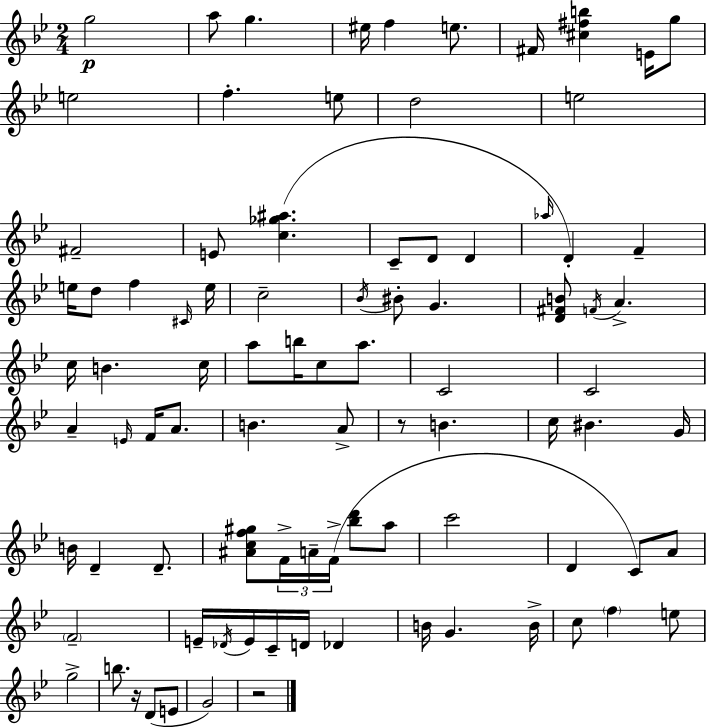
G5/h A5/e G5/q. E#5/s F5/q E5/e. F#4/s [C#5,F#5,B5]/q E4/s G5/e E5/h F5/q. E5/e D5/h E5/h F#4/h E4/e [C5,Gb5,A#5]/q. C4/e D4/e D4/q {Ab5/s} D4/q F4/q E5/s D5/e F5/q {C#4/s} E5/s C5/h {Bb4/s} B#4/e G4/q. [D4,F#4,B4]/e {F4/s} A4/q. C5/s B4/q. C5/s A5/e B5/s C5/e A5/e. C4/h C4/h A4/q {E4/s} F4/s A4/e. B4/q. A4/e R/e B4/q. C5/s B#4/q. G4/s B4/s D4/q D4/e. [A#4,C5,F5,G#5]/e 3(F4/s A4/s F4/s) [Bb5,D6]/e A5/e C6/h D4/q C4/e A4/e F4/h E4/s {Db4/s} E4/s C4/s D4/s Db4/q B4/s G4/q. B4/s C5/e F5/q E5/e G5/h B5/e. R/s D4/e E4/e G4/h R/h